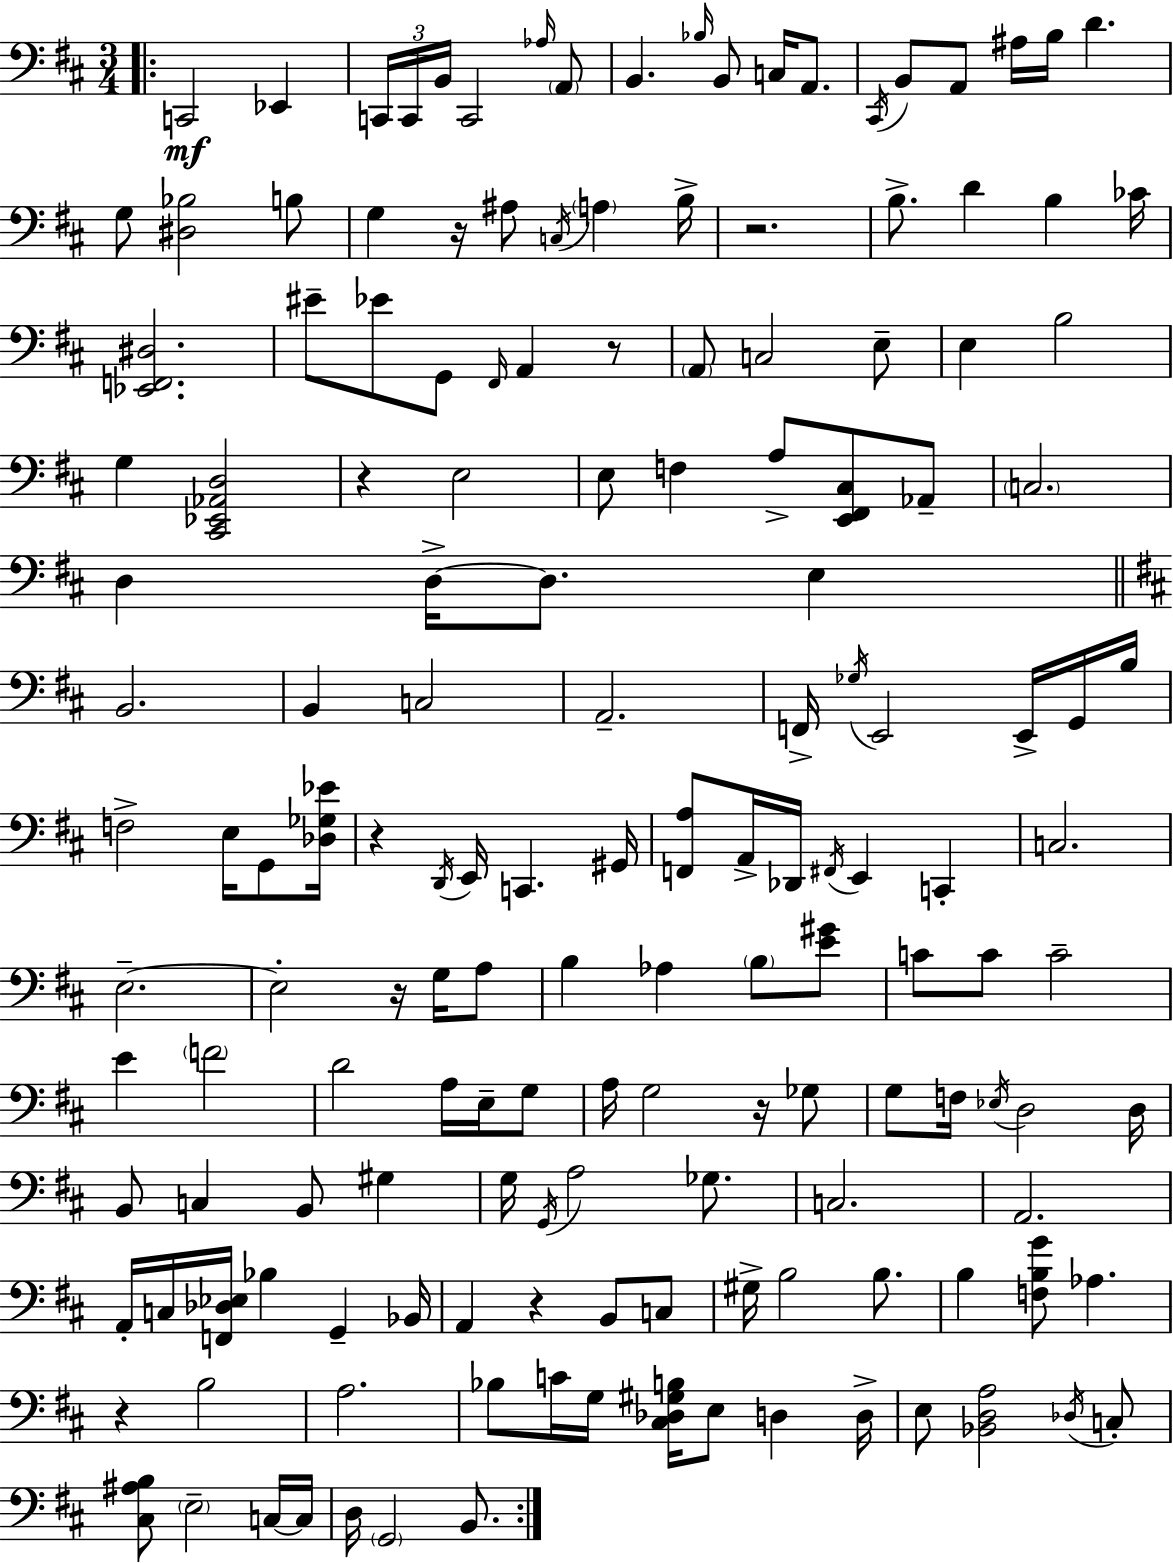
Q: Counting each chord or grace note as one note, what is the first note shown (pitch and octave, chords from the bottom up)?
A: C2